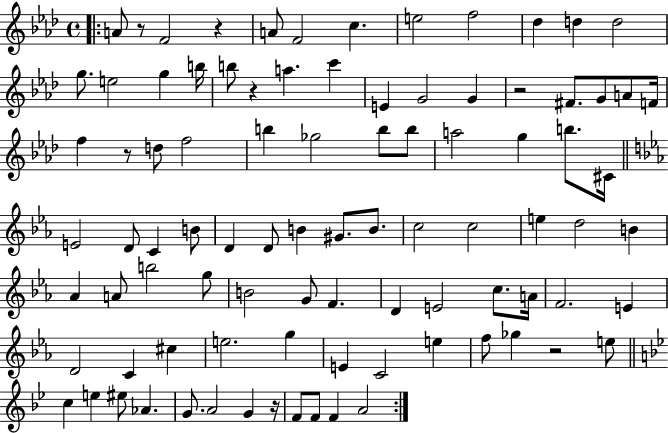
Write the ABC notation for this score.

X:1
T:
M:C
L:1/8
K:Ab
|: =A z F4 z2 | =A F4 c3 | =e4 f4 | d2 =d2 =d4 |
g3/2 =e4 g2 =b/2 | =b z2 =a3 c'2 | =E2 G4 G2 | z4 ^F3/2 G =A =F/2 |
f2 z =d f4 | =b2 _g4 =b =b | =a4 g2 =b3/2 ^C/2 ||
K:Eb
=E4 D C2 =B | D2 D =B2 ^G3/2 =B3/2 | c4 c4 | =e2 d4 =B2 |
A2 =A =b4 g | =B4 G F3 | D2 =E4 c3/2 =A/2 | F6 =E2 |
D4 C2 ^c2 | =e6 g2 | =E2 C4 =e2 | f _g2 z4 =e ||
K:Bb
c2 =e2 ^e _A3 | G3/2 A4 G2 z/2 | F F F2 A4 :|